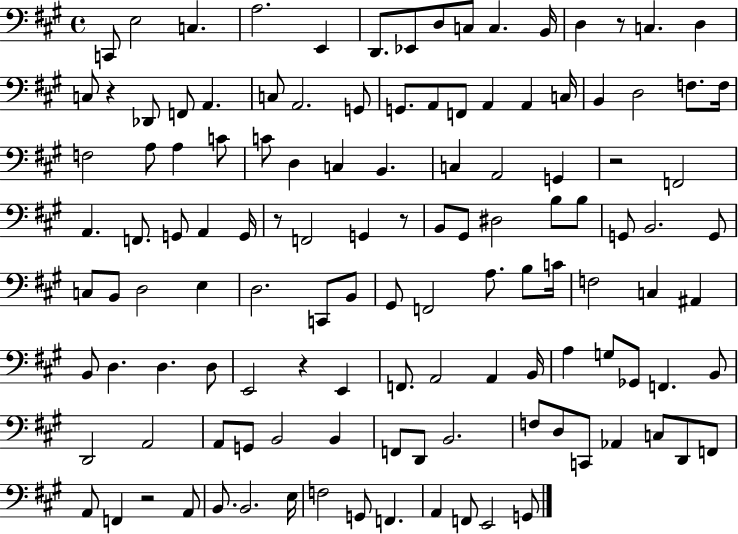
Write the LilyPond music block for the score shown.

{
  \clef bass
  \time 4/4
  \defaultTimeSignature
  \key a \major
  c,8 e2 c4. | a2. e,4 | d,8. ees,8 d8 c8 c4. b,16 | d4 r8 c4. d4 | \break c8 r4 des,8 f,8 a,4. | c8 a,2. g,8 | g,8. a,8 f,8 a,4 a,4 c16 | b,4 d2 f8. f16 | \break f2 a8 a4 c'8 | c'8 d4 c4 b,4. | c4 a,2 g,4 | r2 f,2 | \break a,4. f,8. g,8 a,4 g,16 | r8 f,2 g,4 r8 | b,8 gis,8 dis2 b8 b8 | g,8 b,2. g,8 | \break c8 b,8 d2 e4 | d2. c,8 b,8 | gis,8 f,2 a8. b8 c'16 | f2 c4 ais,4 | \break b,8 d4. d4. d8 | e,2 r4 e,4 | f,8. a,2 a,4 b,16 | a4 g8 ges,8 f,4. b,8 | \break d,2 a,2 | a,8 g,8 b,2 b,4 | f,8 d,8 b,2. | f8 d8 c,8 aes,4 c8 d,8 f,8 | \break a,8 f,4 r2 a,8 | b,8. b,2. e16 | f2 g,8 f,4. | a,4 f,8 e,2 g,8 | \break \bar "|."
}